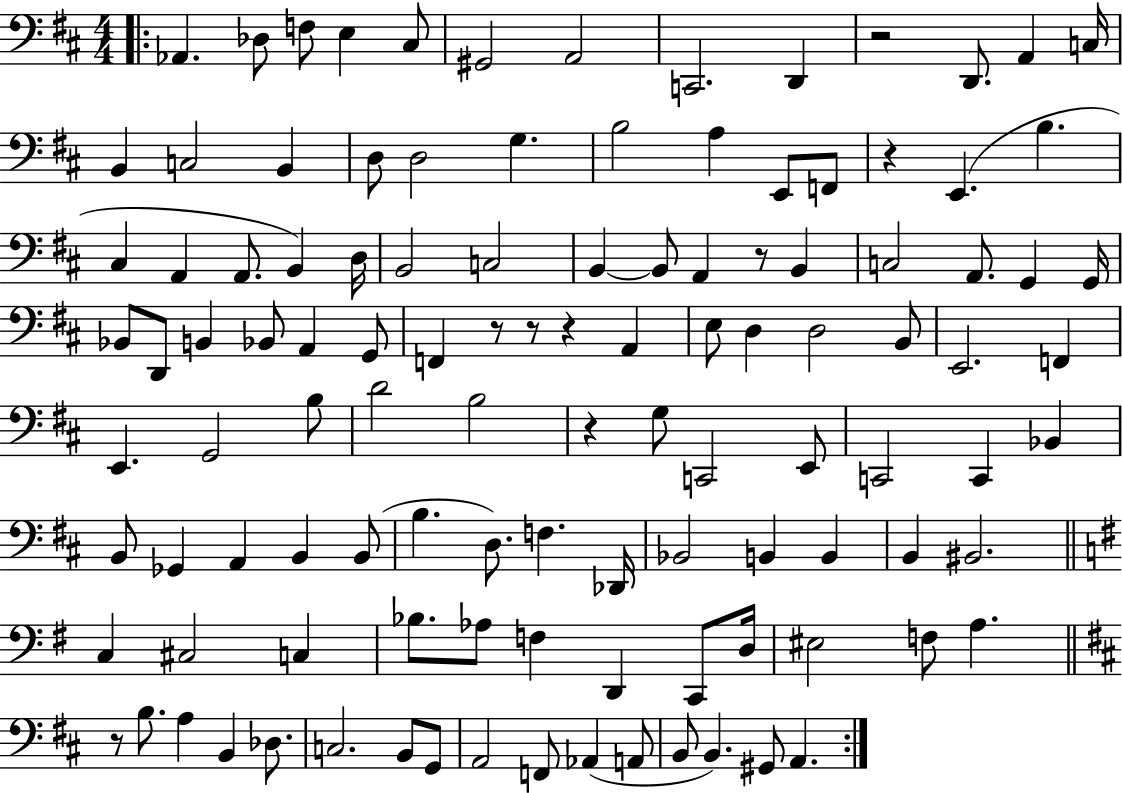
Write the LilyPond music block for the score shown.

{
  \clef bass
  \numericTimeSignature
  \time 4/4
  \key d \major
  \repeat volta 2 { \bar ".|:" aes,4. des8 f8 e4 cis8 | gis,2 a,2 | c,2. d,4 | r2 d,8. a,4 c16 | \break b,4 c2 b,4 | d8 d2 g4. | b2 a4 e,8 f,8 | r4 e,4.( b4. | \break cis4 a,4 a,8. b,4) d16 | b,2 c2 | b,4~ b,8 a,4 r8 b,4 | c2 a,8. g,4 g,16 | \break bes,8 d,8 b,4 bes,8 a,4 g,8 | f,4 r8 r8 r4 a,4 | e8 d4 d2 b,8 | e,2. f,4 | \break e,4. g,2 b8 | d'2 b2 | r4 g8 c,2 e,8 | c,2 c,4 bes,4 | \break b,8 ges,4 a,4 b,4 b,8( | b4. d8.) f4. des,16 | bes,2 b,4 b,4 | b,4 bis,2. | \break \bar "||" \break \key g \major c4 cis2 c4 | bes8. aes8 f4 d,4 c,8 d16 | eis2 f8 a4. | \bar "||" \break \key b \minor r8 b8. a4 b,4 des8. | c2. b,8 g,8 | a,2 f,8 aes,4( a,8 | b,8 b,4.) gis,8 a,4. | \break }
}